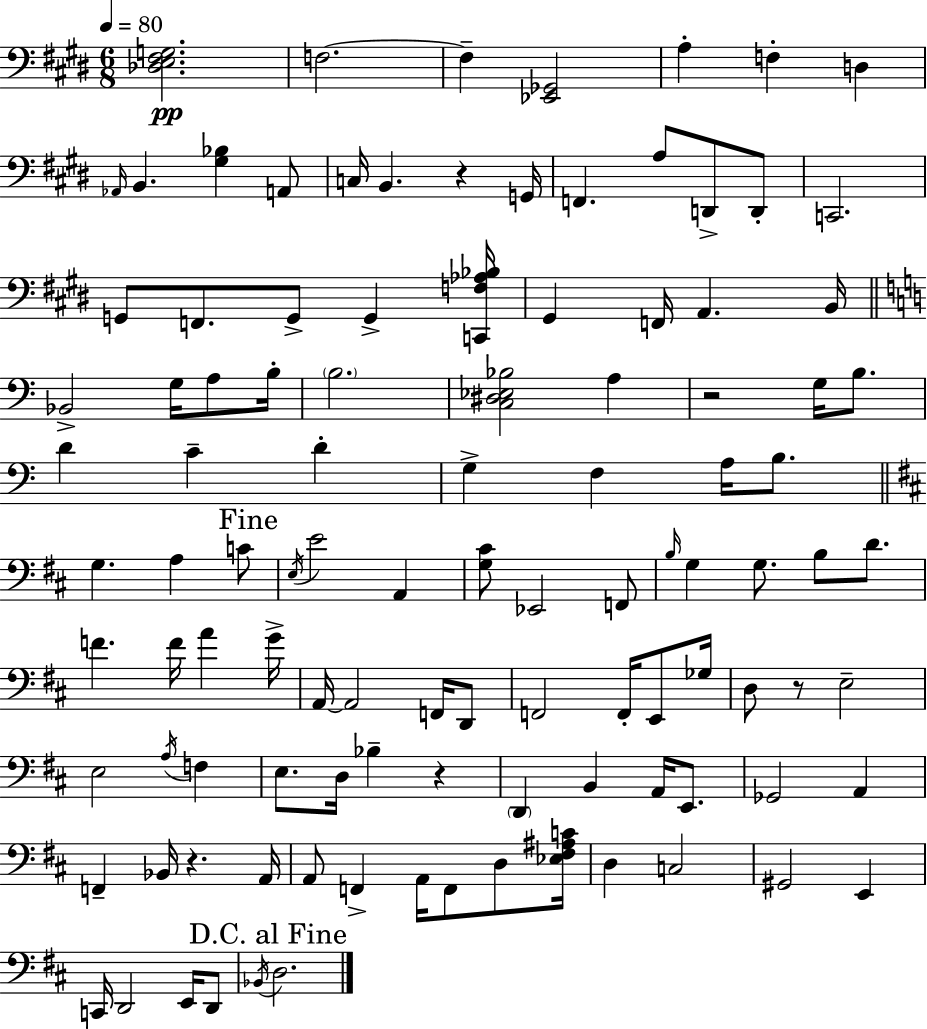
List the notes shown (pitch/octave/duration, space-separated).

[Db3,E3,F#3,G3]/h. F3/h. F3/q [Eb2,Gb2]/h A3/q F3/q D3/q {Ab2/s} B2/q. [G#3,Bb3]/q A2/e C3/s B2/q. R/q G2/s F2/q. A3/e D2/e D2/e C2/h. G2/e F2/e. G2/e G2/q [C2,F3,Ab3,Bb3]/s G#2/q F2/s A2/q. B2/s Bb2/h G3/s A3/e B3/s B3/h. [C3,D#3,Eb3,Bb3]/h A3/q R/h G3/s B3/e. D4/q C4/q D4/q G3/q F3/q A3/s B3/e. G3/q. A3/q C4/e {E3/s} E4/h A2/q [G3,C#4]/e Eb2/h F2/e {B3/s} G3/q G3/e. B3/e D4/e. F4/q. F4/s A4/q G4/s A2/s A2/h F2/s D2/e F2/h F2/s E2/e Gb3/s D3/e R/e E3/h E3/h {A3/s} F3/q E3/e. D3/s Bb3/q R/q D2/q B2/q A2/s E2/e. Gb2/h A2/q F2/q Bb2/s R/q. A2/s A2/e F2/q A2/s F2/e D3/e [Eb3,F#3,A#3,C4]/s D3/q C3/h G#2/h E2/q C2/s D2/h E2/s D2/e {Bb2/s} D3/h.